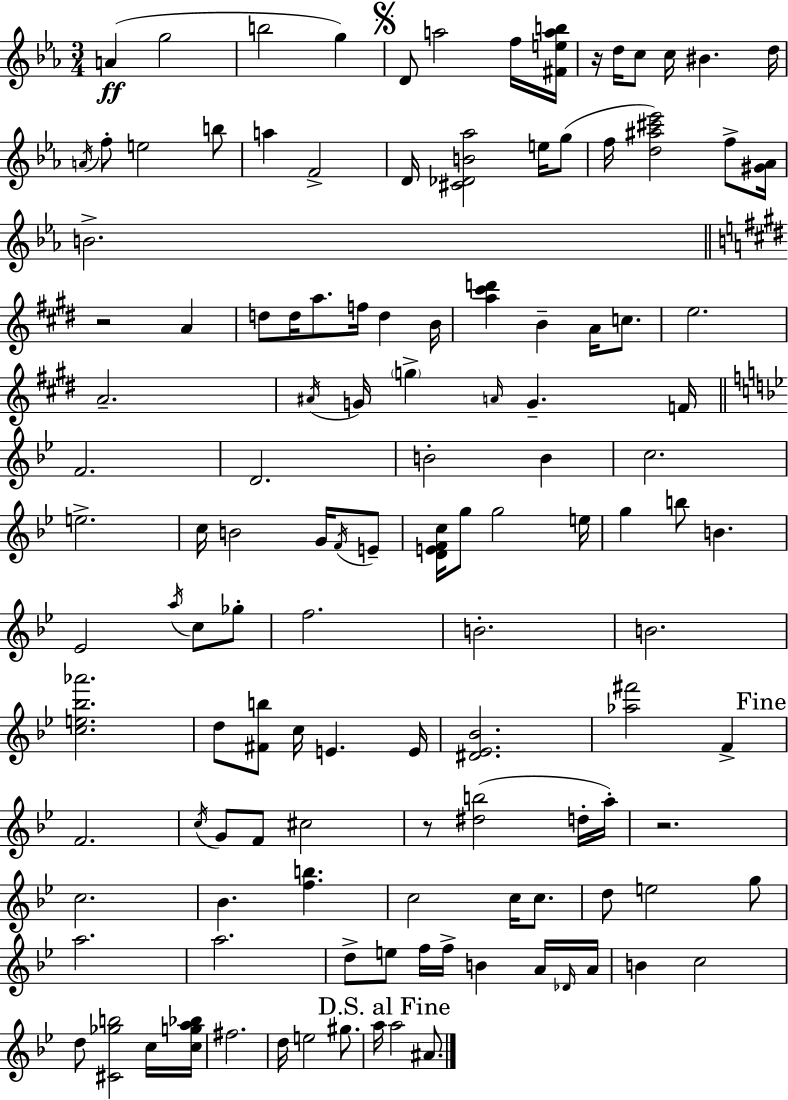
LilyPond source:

{
  \clef treble
  \numericTimeSignature
  \time 3/4
  \key c \minor
  a'4(\ff g''2 | b''2 g''4) | \mark \markup { \musicglyph "scripts.segno" } d'8 a''2 f''16 <fis' e'' a'' b''>16 | r16 d''16 c''8 c''16 bis'4. d''16 | \break \acciaccatura { a'16 } f''8-. e''2 b''8 | a''4 f'2-> | d'16 <cis' des' b' aes''>2 e''16 g''8( | f''16 <d'' ais'' cis''' ees'''>2) f''8-> <gis' aes'>16 | \break b'2.-> | \bar "||" \break \key e \major r2 a'4 | d''8 d''16 a''8. f''16 d''4 b'16 | <a'' cis''' d'''>4 b'4-- a'16 c''8. | e''2. | \break a'2.-- | \acciaccatura { ais'16 } g'16 \parenthesize g''4-> \grace { a'16 } g'4.-- f'16 | \bar "||" \break \key bes \major f'2. | d'2. | b'2-. b'4 | c''2. | \break e''2.-> | c''16 b'2 g'16 \acciaccatura { f'16 } e'8-- | <d' e' f' c''>16 g''8 g''2 e''16 | g''4 b''8 b'4. | \break ees'2 \acciaccatura { a''16 } c''8 ges''8-. | f''2. | b'2.-. | b'2. | \break <c'' e'' bes'' aes'''>2. | d''8 <fis' b''>8 c''16 e'4. e'16 | <dis' ees' bes'>2. | <aes'' fis'''>2 f'4-> | \break \once \override Score.RehearsalMark.break-visibility = #begin-of-line-invisible \once \override Score.RehearsalMark.self-alignment-X = #RIGHT \mark "Fine" f'2. | \acciaccatura { c''16 } g'8 f'8 cis''2 | r8 <dis'' b''>2( d''16-. a''16-.) | r2. | \break c''2. | bes'4. <f'' b''>4. | c''2 c''16 c''8. | d''8 e''2 g''8 | \break a''2. | a''2. | d''8-> e''8 f''16 f''16-> b'4 a'16 \grace { des'16 } a'16 | b'4 c''2 | \break d''8 <cis' ges'' b''>2 c''16 <c'' g'' a'' bes''>16 | fis''2. | d''16 e''2 gis''8. | a''16 a''2 ais'8. | \break \once \override Score.RehearsalMark.break-visibility = #begin-of-line-invisible \once \override Score.RehearsalMark.self-alignment-X = #RIGHT \mark "D.S. al Fine" \bar "|."
}